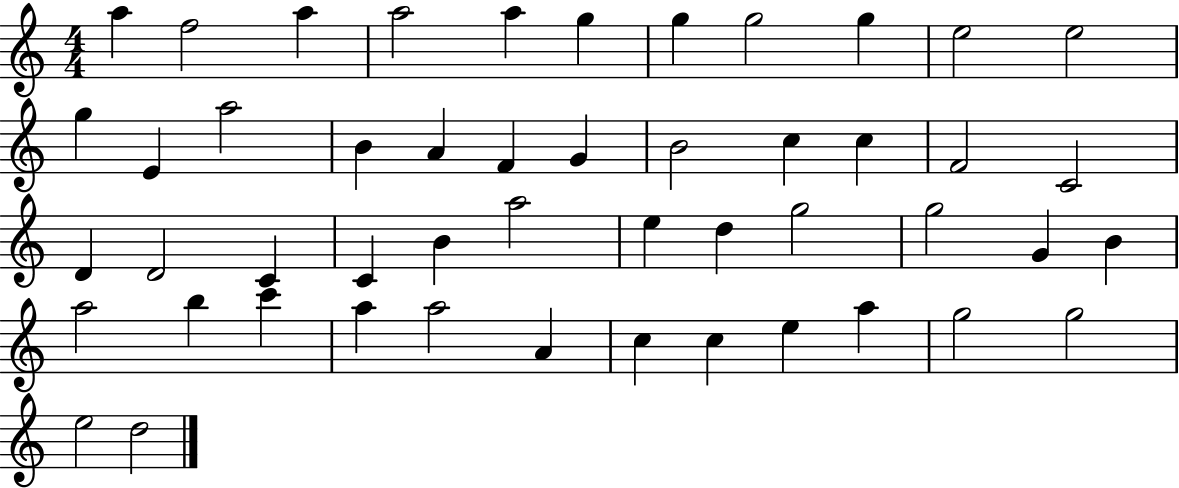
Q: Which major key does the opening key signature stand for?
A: C major